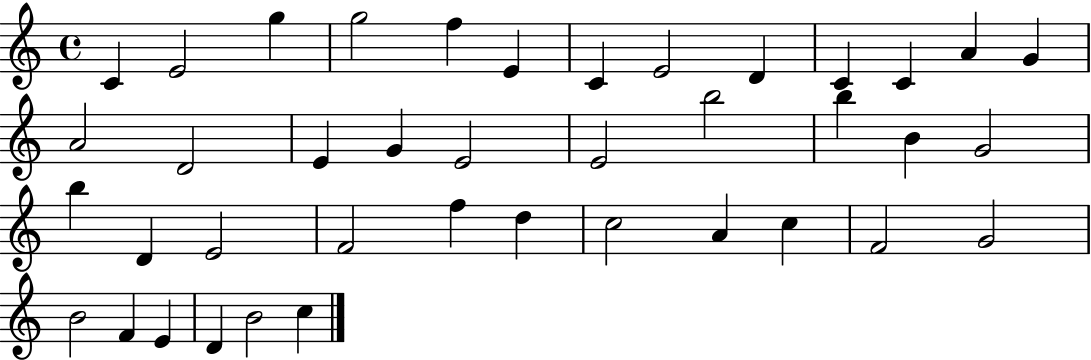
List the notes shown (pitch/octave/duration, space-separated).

C4/q E4/h G5/q G5/h F5/q E4/q C4/q E4/h D4/q C4/q C4/q A4/q G4/q A4/h D4/h E4/q G4/q E4/h E4/h B5/h B5/q B4/q G4/h B5/q D4/q E4/h F4/h F5/q D5/q C5/h A4/q C5/q F4/h G4/h B4/h F4/q E4/q D4/q B4/h C5/q